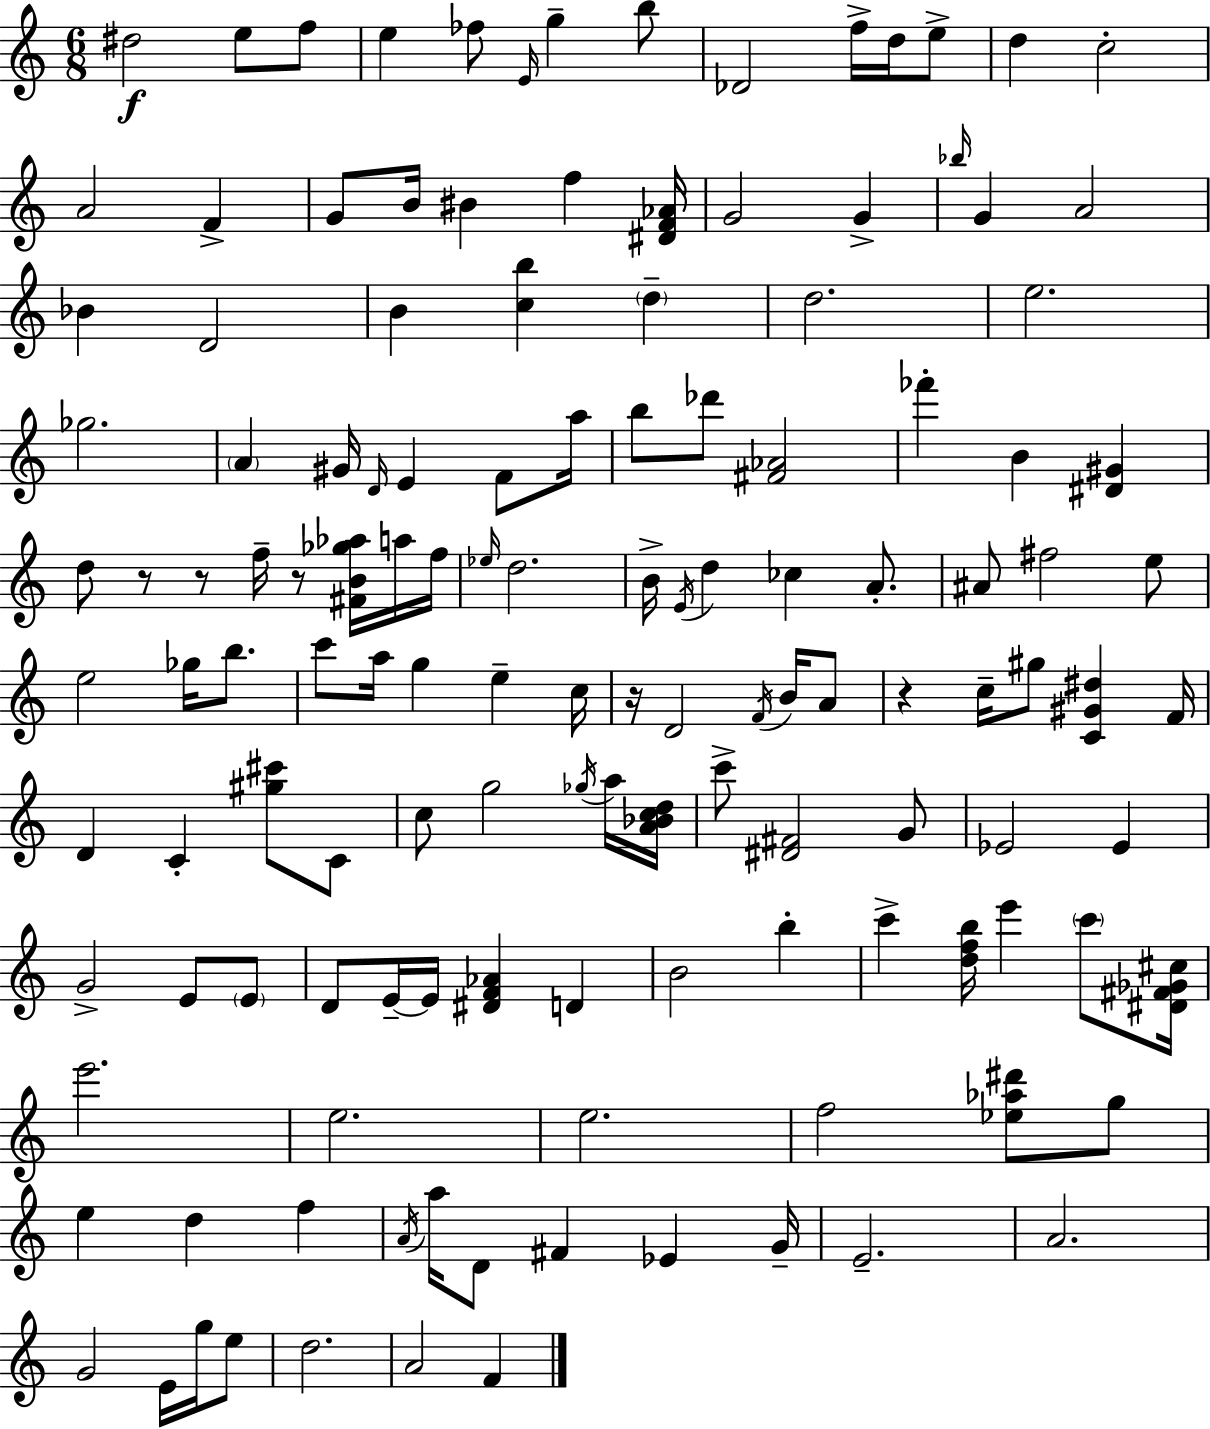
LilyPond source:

{
  \clef treble
  \numericTimeSignature
  \time 6/8
  \key a \minor
  dis''2\f e''8 f''8 | e''4 fes''8 \grace { e'16 } g''4-- b''8 | des'2 f''16-> d''16 e''8-> | d''4 c''2-. | \break a'2 f'4-> | g'8 b'16 bis'4 f''4 <dis' f' aes'>16 | g'2 g'4-> | \grace { bes''16 } g'4 a'2 | \break bes'4 d'2 | b'4 <c'' b''>4 \parenthesize d''4-- | d''2. | e''2. | \break ges''2. | \parenthesize a'4 gis'16 \grace { d'16 } e'4 f'8 a''16 | b''8 des'''8 <fis' aes'>2 | fes'''4-. b'4 <dis' gis'>4 | \break d''8 r8 r8 f''16-- r8 <fis' b' ges'' aes''>16 a''16 f''16 | \grace { ees''16 } d''2. | b'16-> \acciaccatura { e'16 } d''4 ces''4 a'8.-. | ais'8 fis''2 e''8 | \break e''2 ges''16 b''8. | c'''8 a''16 g''4 e''4-- c''16 | r16 d'2 \acciaccatura { f'16 } b'16 a'8 | r4 c''16-- gis''8 <c' gis' dis''>4 f'16 | \break d'4 c'4-. <gis'' cis'''>8 c'8 | c''8 g''2 \acciaccatura { ges''16 } a''16 <a' bes' c'' d''>16 | c'''8-> <dis' fis'>2 g'8 | ees'2 ees'4 | \break g'2-> e'8 \parenthesize e'8 | d'8 e'16--~ e'16 <dis' f' aes'>4 d'4 | b'2 b''4-. | c'''4-> <d'' f'' b''>16 e'''4 \parenthesize c'''8 <dis' fis' ges' cis''>16 | \break e'''2. | e''2. | e''2. | f''2 <ees'' aes'' dis'''>8 g''8 | \break e''4 d''4 f''4 | \acciaccatura { a'16 } a''16 d'8 fis'4 ees'4 g'16-- | e'2.-- | a'2. | \break g'2 e'16 g''16 e''8 | d''2. | a'2 f'4 | \bar "|."
}